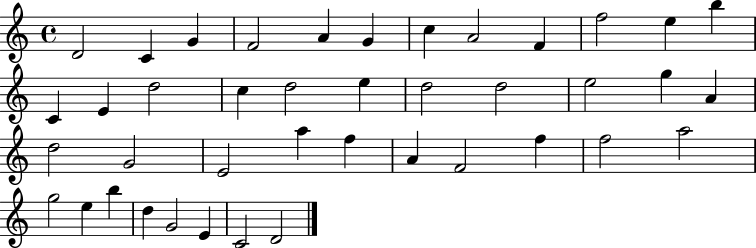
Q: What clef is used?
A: treble